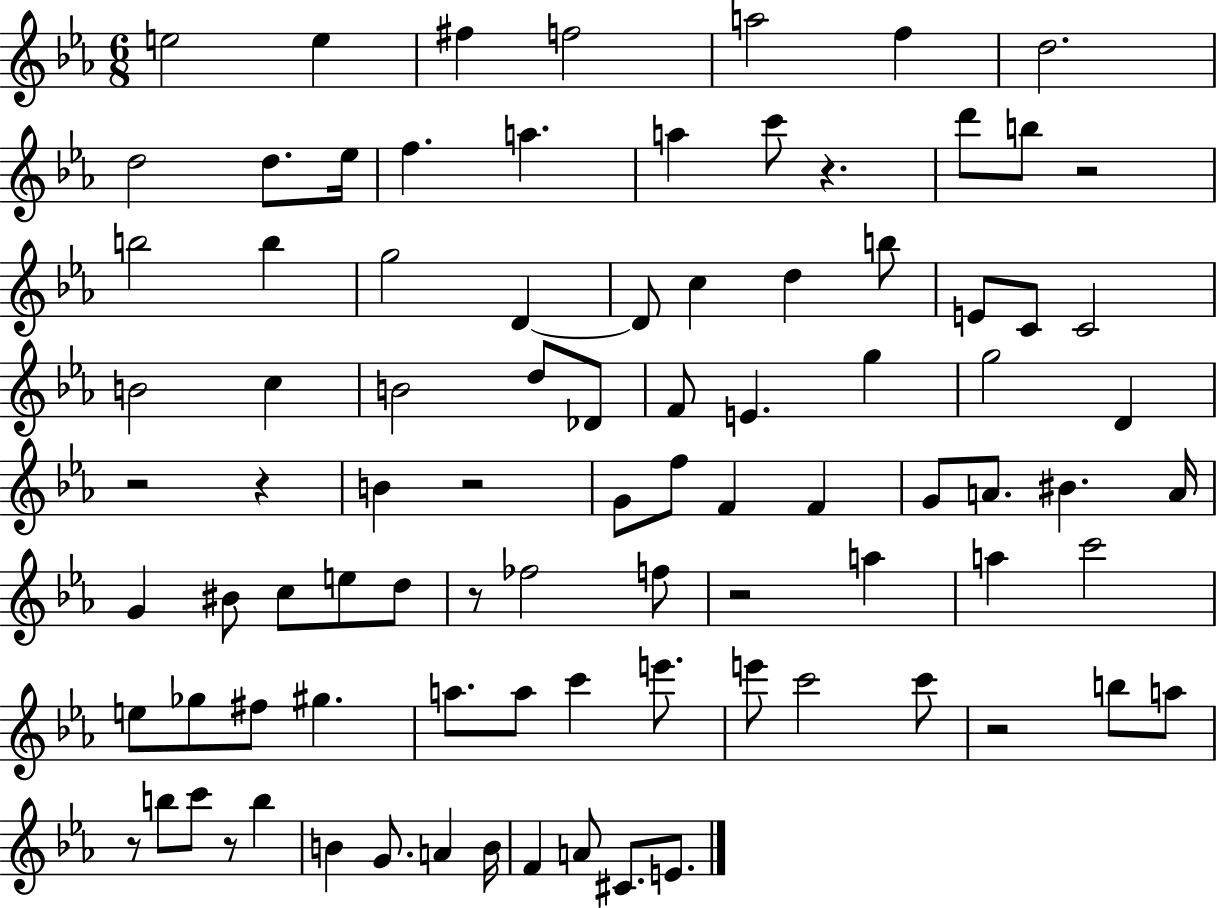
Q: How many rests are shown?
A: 10